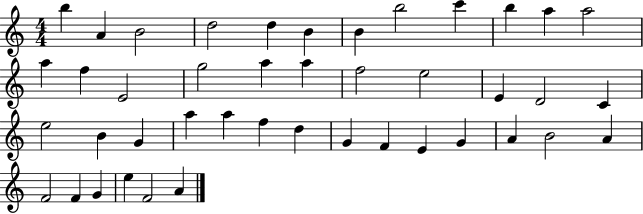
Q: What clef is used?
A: treble